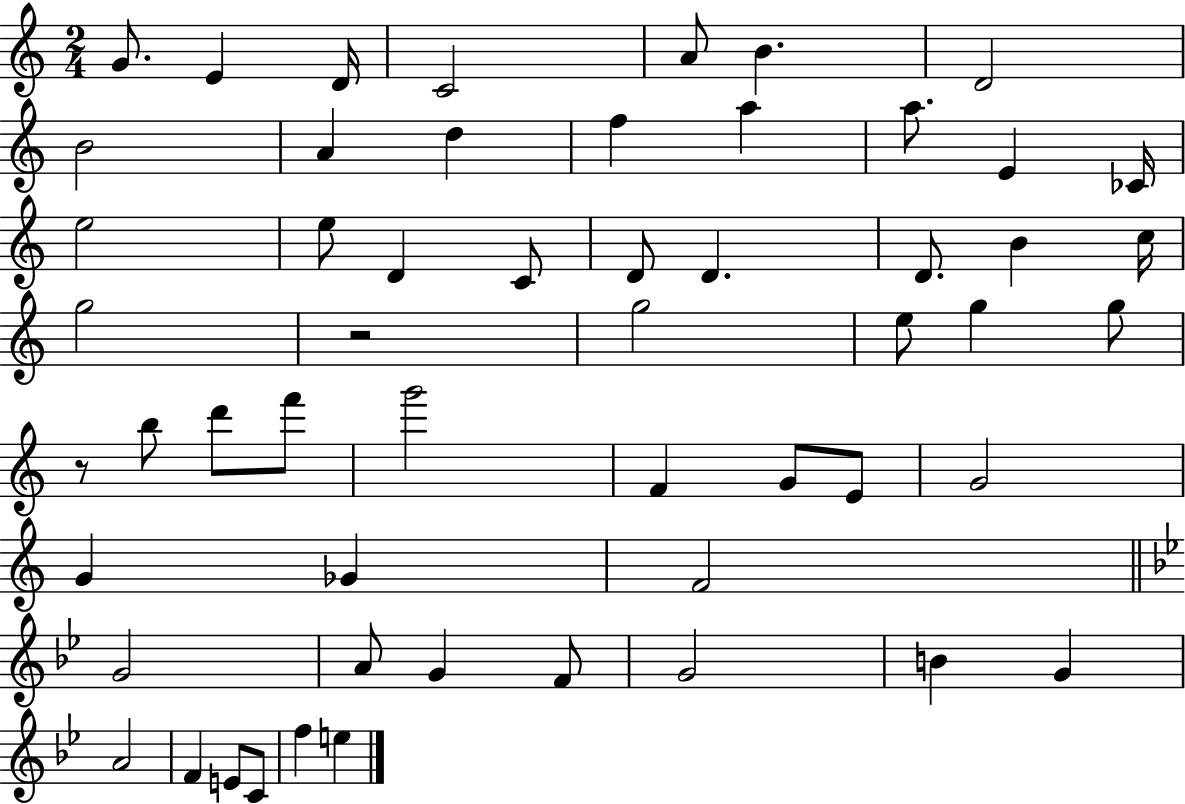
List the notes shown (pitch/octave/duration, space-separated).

G4/e. E4/q D4/s C4/h A4/e B4/q. D4/h B4/h A4/q D5/q F5/q A5/q A5/e. E4/q Cb4/s E5/h E5/e D4/q C4/e D4/e D4/q. D4/e. B4/q C5/s G5/h R/h G5/h E5/e G5/q G5/e R/e B5/e D6/e F6/e G6/h F4/q G4/e E4/e G4/h G4/q Gb4/q F4/h G4/h A4/e G4/q F4/e G4/h B4/q G4/q A4/h F4/q E4/e C4/e F5/q E5/q